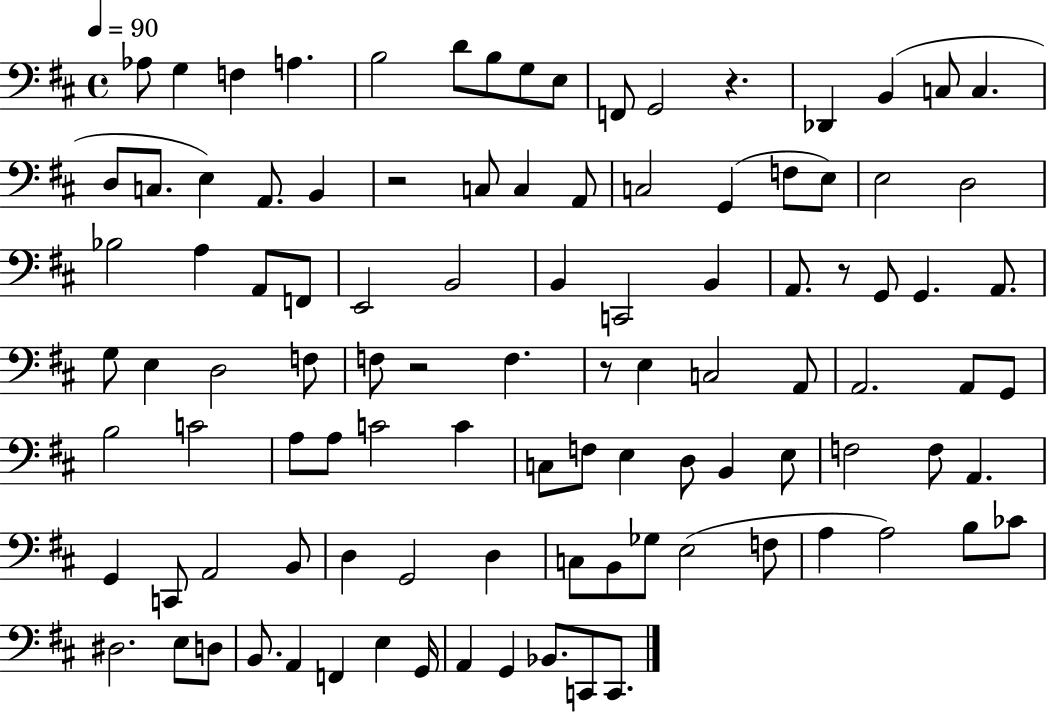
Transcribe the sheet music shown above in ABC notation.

X:1
T:
M:C
L:1/8
Q:1/4=90
K:D clef=bass
_A, G,2 =F,2 =A,3 | B,4 D B, G, E, | =F,, G,,4 z3 | _D,,2 (B,,2 =C, =C,3 |
D, =C,3/2 E,2) A,,3/2 B,,2 | z4 =C, =C,2 A,, | =C,4 (G,,2 =F, E,) | E,4 D,4 |
_B,4 A,2 A,, =F,, | E,,4 B,,4 | B,,2 =C,,4 B,,2 | A,,3/2 z G,, G,,3 A,,3/2 |
G, E,2 D,4 =F, | =F, z4 =F,3 | z E,2 =C,4 A,, | A,,6 A,, G,, |
B,4 =C4 | A, A, =C4 =C2 | =C, =F, E,2 D, B,,2 E, | =F,4 =F, A,,3 |
G,,2 =C,, A,,4 B,, | D,2 G,,4 D,2 | =C, B,, _G, (E,4 =F, | A,2 A,4) B, _C |
^D,6 E, =D, | B,,3/2 A,,2 =F,,2 E,2 G,,/2 | A,,2 G,,2 _B,,3/2 =C,, =C,,3/2 |]